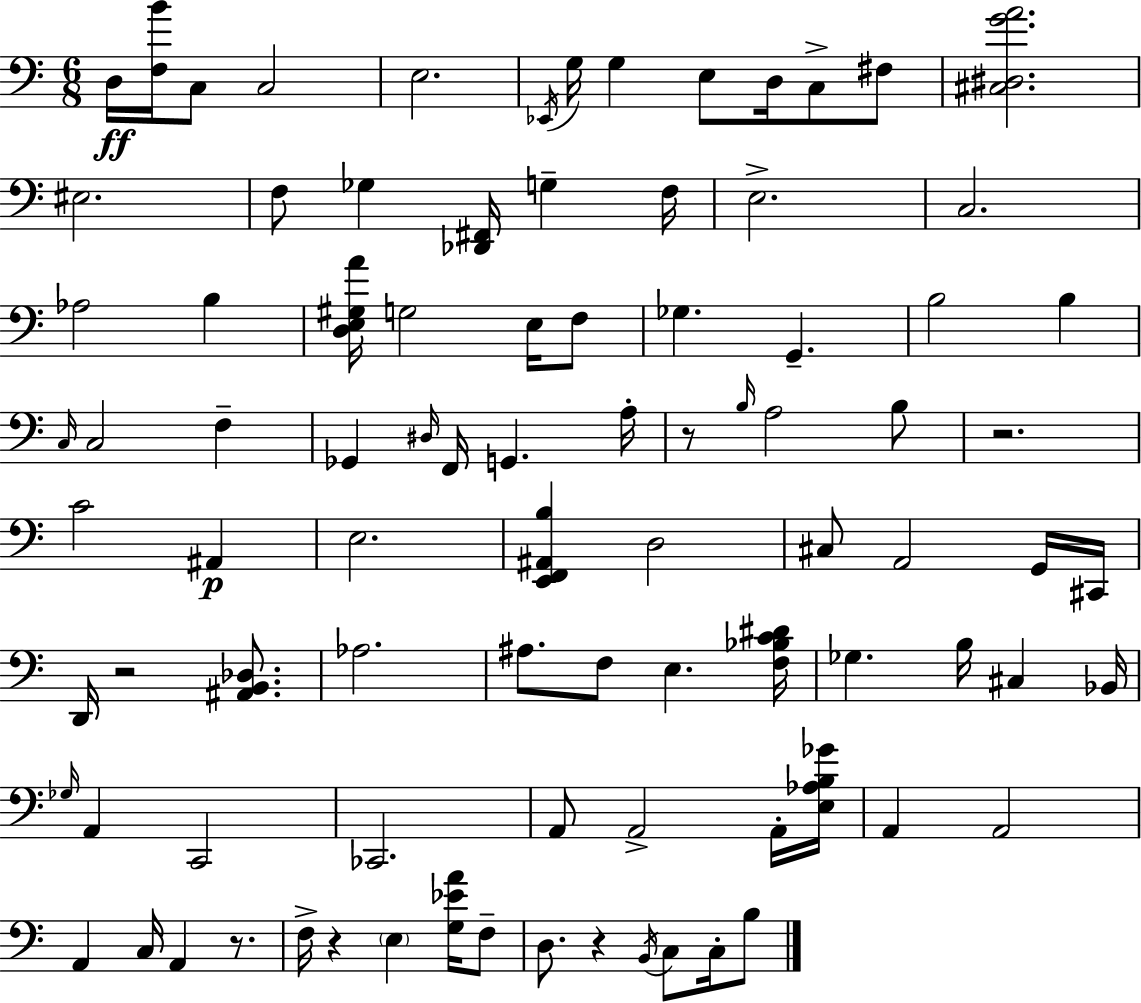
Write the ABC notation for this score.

X:1
T:
M:6/8
L:1/8
K:C clef=bass
!ff!D,/2 [F,B]/2 C, C,4 | E,6 | {/_E,,/2} G,/2 G,2 =E, D,/2 !accent!C, ^F, | [^C,^D,GA]6 |
^E,6 | F, _G,2 [_D,,^F,,]/2 !tenuto!=G,2 =F,/2 | !accent!E,6 | C,6 |
_A,4 B,2 | [D,E,^G,A]/2 =G,4 E,/2 F, | _G,3 !tenuto!=G,,3 | B,4 B,2 |
{C,/2} C,4 !tenuto!F,2 | _G,,2 {^D,/2} F,,/2 =G,,3 .A,/2 | z {B,/2} A,4 B, | z6 |
C4 !p!^A,,2 | E,6 | [E,,F,,^A,,B,]2 D,4 | ^C, A,,4 G,,/2 ^C,,/2 |
D,,/2 z4 [^A,,B,,_D,]3/2 | _A,6 | ^A,3/2 F, E,3 [F,_B,C^D]/2 | _G,3 B,/2 ^C,2 _B,,/2 |
{_G,/2} A,,2 C,,4 | _C,,6 | A,, !accent!A,,4 .A,,/2 [E,_A,B,_G]/2 | A,,2 A,,4 |
A,,2 C,/2 A,,2 z3/2 | !accent!F,/2 z2 E,2 [G,_EA]/2 !tenuto!F, | D,3/2 z2 {/B,,/2} C, .C,/2 B, |]